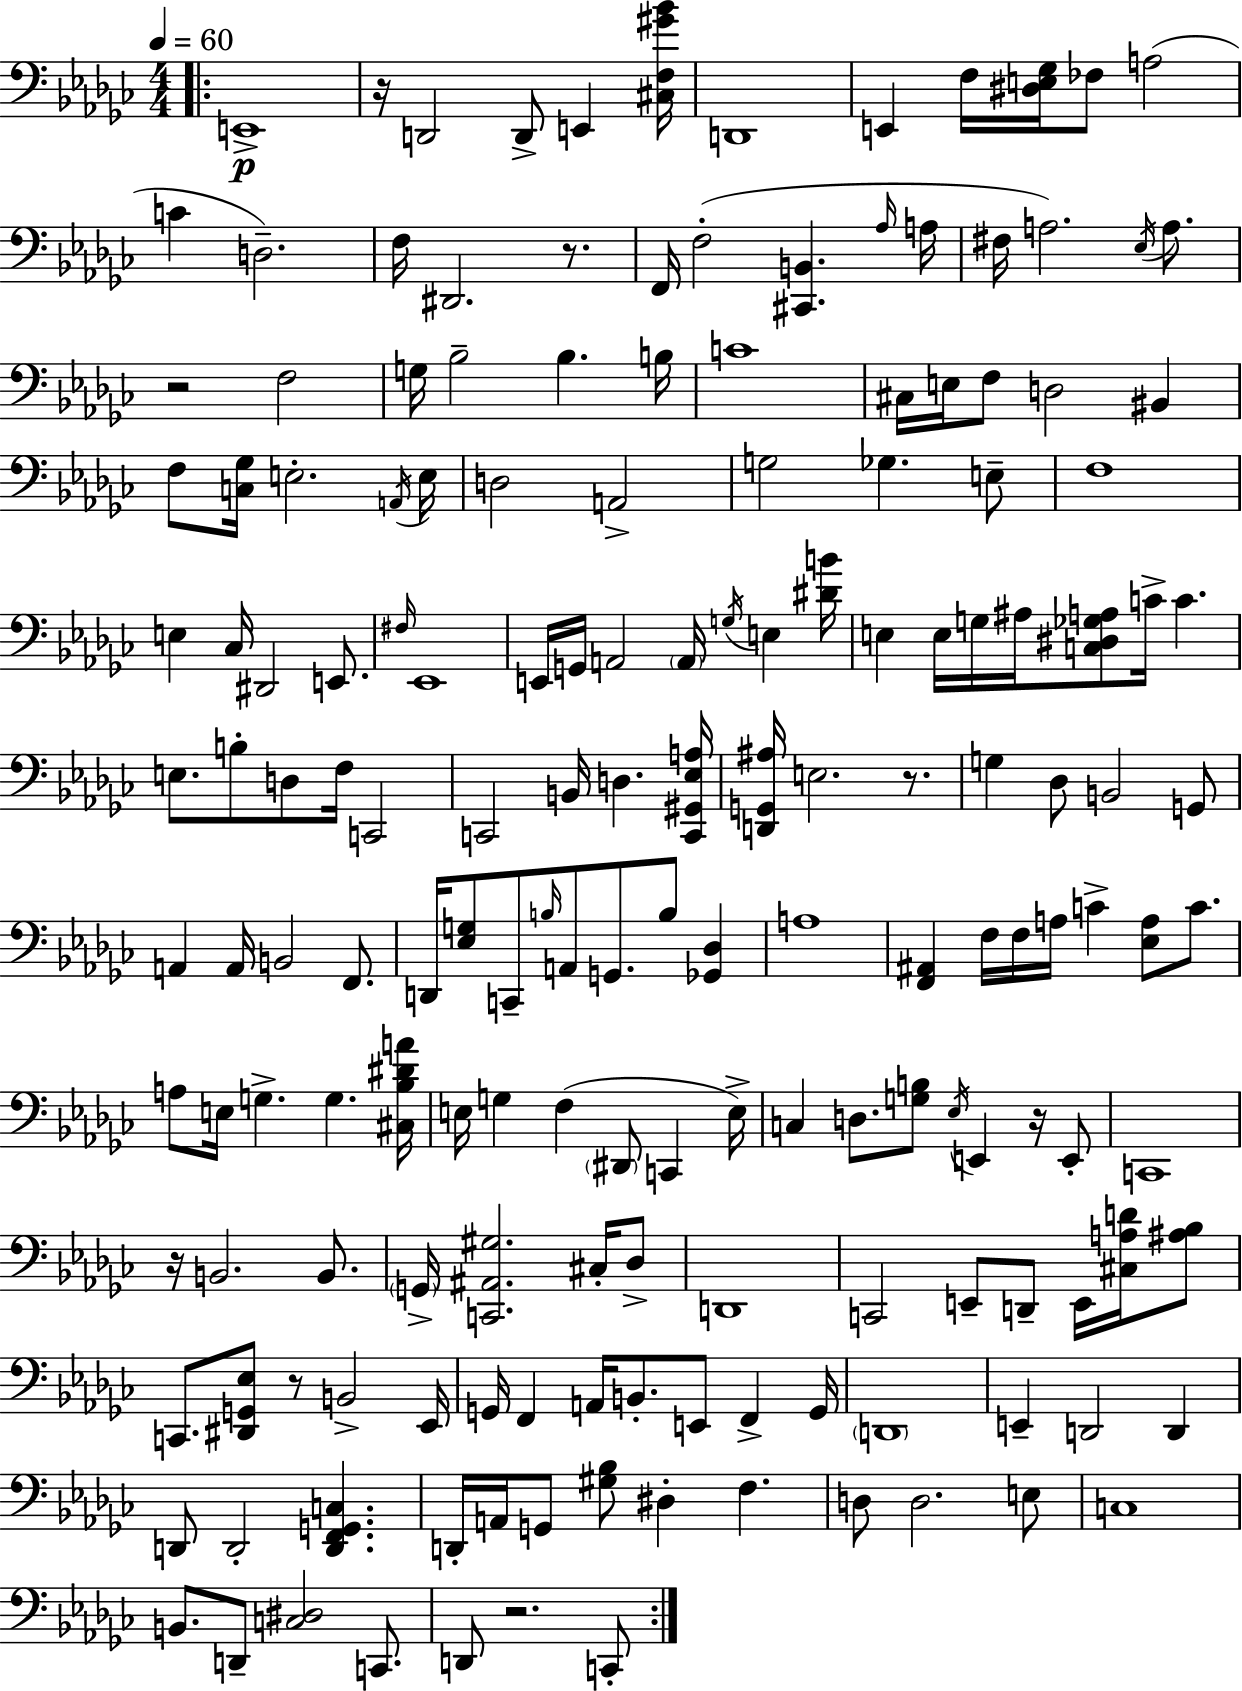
E2/w R/s D2/h D2/e E2/q [C#3,F3,G#4,Bb4]/s D2/w E2/q F3/s [D#3,E3,Gb3]/s Fb3/e A3/h C4/q D3/h. F3/s D#2/h. R/e. F2/s F3/h [C#2,B2]/q. {Ab3/s} A3/s F#3/s A3/h. {Eb3/s} A3/e. R/h F3/h G3/s Bb3/h Bb3/q. B3/s C4/w C#3/s E3/s F3/e D3/h B#2/q F3/e [C3,Gb3]/s E3/h. {A2/s} E3/s D3/h A2/h G3/h Gb3/q. E3/e F3/w E3/q Cb3/s D#2/h E2/e. {F#3/s} Eb2/w E2/s G2/s A2/h A2/s {G3/s} E3/q [D#4,B4]/s E3/q E3/s G3/s A#3/s [C3,D#3,Gb3,A3]/e C4/s C4/q. E3/e. B3/e D3/e F3/s C2/h C2/h B2/s D3/q. [C2,G#2,Eb3,A3]/s [D2,G2,A#3]/s E3/h. R/e. G3/q Db3/e B2/h G2/e A2/q A2/s B2/h F2/e. D2/s [Eb3,G3]/e C2/e {B3/s} A2/e G2/e. B3/e [Gb2,Db3]/q A3/w [F2,A#2]/q F3/s F3/s A3/s C4/q [Eb3,A3]/e C4/e. A3/e E3/s G3/q. G3/q. [C#3,Bb3,D#4,A4]/s E3/s G3/q F3/q D#2/e C2/q E3/s C3/q D3/e. [G3,B3]/e {Eb3/s} E2/q R/s E2/e C2/w R/s B2/h. B2/e. G2/s [C2,A#2,G#3]/h. C#3/s Db3/e D2/w C2/h E2/e D2/e E2/s [C#3,A3,D4]/s [A#3,Bb3]/e C2/e. [D#2,G2,Eb3]/e R/e B2/h Eb2/s G2/s F2/q A2/s B2/e. E2/e F2/q G2/s D2/w E2/q D2/h D2/q D2/e D2/h [D2,F2,G2,C3]/q. D2/s A2/s G2/e [G#3,Bb3]/e D#3/q F3/q. D3/e D3/h. E3/e C3/w B2/e. D2/e [C3,D#3]/h C2/e. D2/e R/h. C2/e